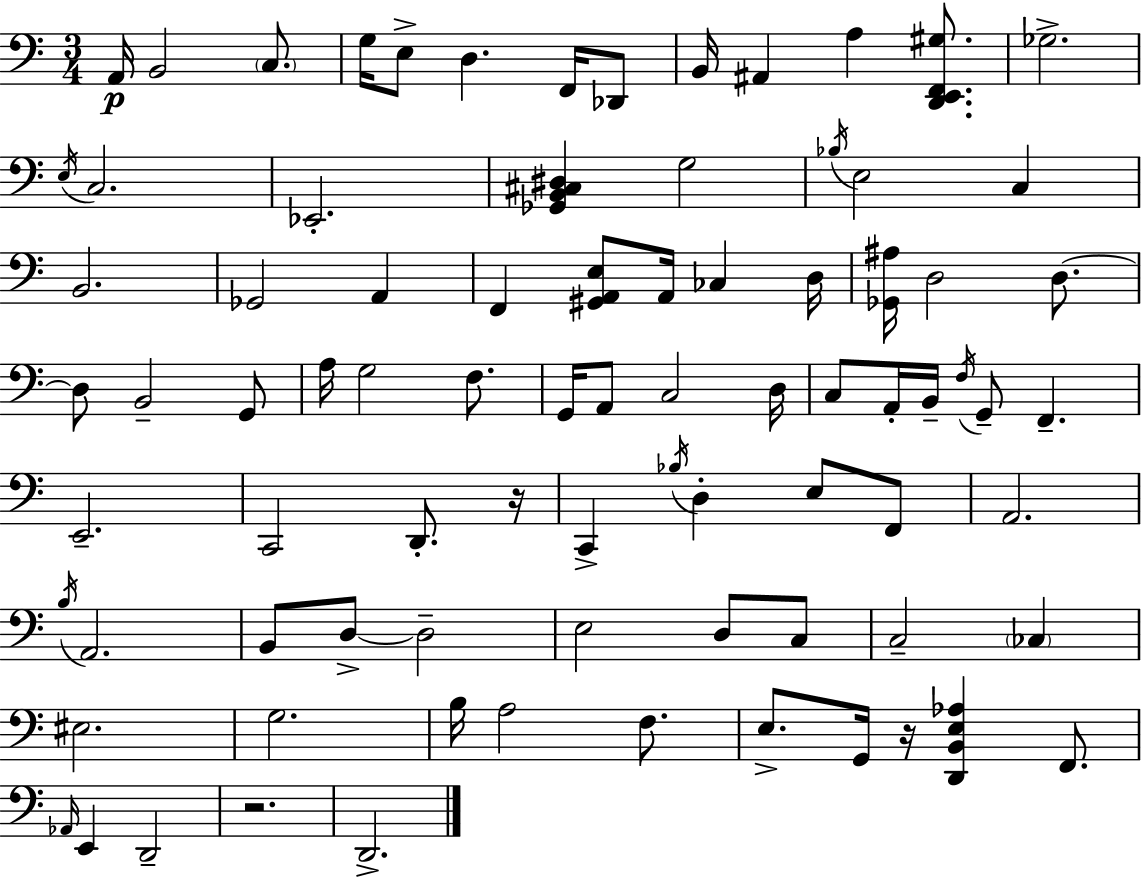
A2/s B2/h C3/e. G3/s E3/e D3/q. F2/s Db2/e B2/s A#2/q A3/q [D2,E2,F2,G#3]/e. Gb3/h. {E3/s} C3/h. Eb2/h. [Gb2,B2,C#3,D#3]/q G3/h {Bb3/s} E3/h C3/q B2/h. Gb2/h A2/q F2/q [G#2,A2,E3]/e A2/s Cb3/q D3/s [Gb2,A#3]/s D3/h D3/e. D3/e B2/h G2/e A3/s G3/h F3/e. G2/s A2/e C3/h D3/s C3/e A2/s B2/s {F3/s} G2/e F2/q. E2/h. C2/h D2/e. R/s C2/q {Bb3/s} D3/q E3/e F2/e A2/h. {B3/s} A2/h. B2/e D3/e D3/h E3/h D3/e C3/e C3/h Cb3/q E#3/h. G3/h. B3/s A3/h F3/e. E3/e. G2/s R/s [D2,B2,E3,Ab3]/q F2/e. {Ab2/s} E2/q D2/h R/h. D2/h.